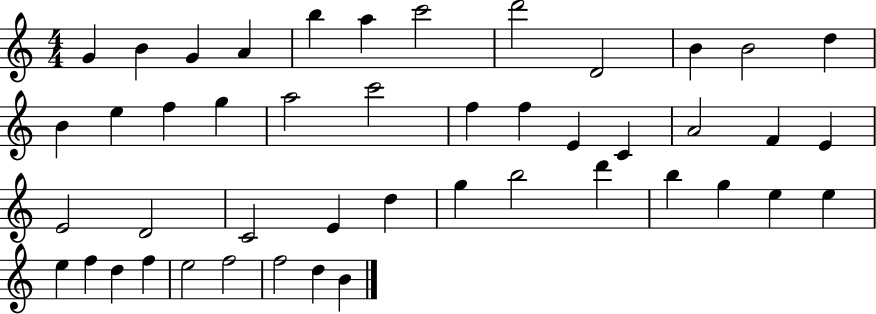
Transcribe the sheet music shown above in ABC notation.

X:1
T:
M:4/4
L:1/8
K:C
G2 B2 G2 A2 | b2 a2 c'4 | d'4 D4 | B2 B4 d2 |
B2 e2 f2 g2 | a4 c'4 | f2 f2 E2 C2 | A4 F2 E2 |
E4 D4 | C4 E2 d2 | g2 b4 d'2 | b2 g2 e2 e2 |
e2 f2 d2 f2 | e4 f4 | f4 d2 B2 |]